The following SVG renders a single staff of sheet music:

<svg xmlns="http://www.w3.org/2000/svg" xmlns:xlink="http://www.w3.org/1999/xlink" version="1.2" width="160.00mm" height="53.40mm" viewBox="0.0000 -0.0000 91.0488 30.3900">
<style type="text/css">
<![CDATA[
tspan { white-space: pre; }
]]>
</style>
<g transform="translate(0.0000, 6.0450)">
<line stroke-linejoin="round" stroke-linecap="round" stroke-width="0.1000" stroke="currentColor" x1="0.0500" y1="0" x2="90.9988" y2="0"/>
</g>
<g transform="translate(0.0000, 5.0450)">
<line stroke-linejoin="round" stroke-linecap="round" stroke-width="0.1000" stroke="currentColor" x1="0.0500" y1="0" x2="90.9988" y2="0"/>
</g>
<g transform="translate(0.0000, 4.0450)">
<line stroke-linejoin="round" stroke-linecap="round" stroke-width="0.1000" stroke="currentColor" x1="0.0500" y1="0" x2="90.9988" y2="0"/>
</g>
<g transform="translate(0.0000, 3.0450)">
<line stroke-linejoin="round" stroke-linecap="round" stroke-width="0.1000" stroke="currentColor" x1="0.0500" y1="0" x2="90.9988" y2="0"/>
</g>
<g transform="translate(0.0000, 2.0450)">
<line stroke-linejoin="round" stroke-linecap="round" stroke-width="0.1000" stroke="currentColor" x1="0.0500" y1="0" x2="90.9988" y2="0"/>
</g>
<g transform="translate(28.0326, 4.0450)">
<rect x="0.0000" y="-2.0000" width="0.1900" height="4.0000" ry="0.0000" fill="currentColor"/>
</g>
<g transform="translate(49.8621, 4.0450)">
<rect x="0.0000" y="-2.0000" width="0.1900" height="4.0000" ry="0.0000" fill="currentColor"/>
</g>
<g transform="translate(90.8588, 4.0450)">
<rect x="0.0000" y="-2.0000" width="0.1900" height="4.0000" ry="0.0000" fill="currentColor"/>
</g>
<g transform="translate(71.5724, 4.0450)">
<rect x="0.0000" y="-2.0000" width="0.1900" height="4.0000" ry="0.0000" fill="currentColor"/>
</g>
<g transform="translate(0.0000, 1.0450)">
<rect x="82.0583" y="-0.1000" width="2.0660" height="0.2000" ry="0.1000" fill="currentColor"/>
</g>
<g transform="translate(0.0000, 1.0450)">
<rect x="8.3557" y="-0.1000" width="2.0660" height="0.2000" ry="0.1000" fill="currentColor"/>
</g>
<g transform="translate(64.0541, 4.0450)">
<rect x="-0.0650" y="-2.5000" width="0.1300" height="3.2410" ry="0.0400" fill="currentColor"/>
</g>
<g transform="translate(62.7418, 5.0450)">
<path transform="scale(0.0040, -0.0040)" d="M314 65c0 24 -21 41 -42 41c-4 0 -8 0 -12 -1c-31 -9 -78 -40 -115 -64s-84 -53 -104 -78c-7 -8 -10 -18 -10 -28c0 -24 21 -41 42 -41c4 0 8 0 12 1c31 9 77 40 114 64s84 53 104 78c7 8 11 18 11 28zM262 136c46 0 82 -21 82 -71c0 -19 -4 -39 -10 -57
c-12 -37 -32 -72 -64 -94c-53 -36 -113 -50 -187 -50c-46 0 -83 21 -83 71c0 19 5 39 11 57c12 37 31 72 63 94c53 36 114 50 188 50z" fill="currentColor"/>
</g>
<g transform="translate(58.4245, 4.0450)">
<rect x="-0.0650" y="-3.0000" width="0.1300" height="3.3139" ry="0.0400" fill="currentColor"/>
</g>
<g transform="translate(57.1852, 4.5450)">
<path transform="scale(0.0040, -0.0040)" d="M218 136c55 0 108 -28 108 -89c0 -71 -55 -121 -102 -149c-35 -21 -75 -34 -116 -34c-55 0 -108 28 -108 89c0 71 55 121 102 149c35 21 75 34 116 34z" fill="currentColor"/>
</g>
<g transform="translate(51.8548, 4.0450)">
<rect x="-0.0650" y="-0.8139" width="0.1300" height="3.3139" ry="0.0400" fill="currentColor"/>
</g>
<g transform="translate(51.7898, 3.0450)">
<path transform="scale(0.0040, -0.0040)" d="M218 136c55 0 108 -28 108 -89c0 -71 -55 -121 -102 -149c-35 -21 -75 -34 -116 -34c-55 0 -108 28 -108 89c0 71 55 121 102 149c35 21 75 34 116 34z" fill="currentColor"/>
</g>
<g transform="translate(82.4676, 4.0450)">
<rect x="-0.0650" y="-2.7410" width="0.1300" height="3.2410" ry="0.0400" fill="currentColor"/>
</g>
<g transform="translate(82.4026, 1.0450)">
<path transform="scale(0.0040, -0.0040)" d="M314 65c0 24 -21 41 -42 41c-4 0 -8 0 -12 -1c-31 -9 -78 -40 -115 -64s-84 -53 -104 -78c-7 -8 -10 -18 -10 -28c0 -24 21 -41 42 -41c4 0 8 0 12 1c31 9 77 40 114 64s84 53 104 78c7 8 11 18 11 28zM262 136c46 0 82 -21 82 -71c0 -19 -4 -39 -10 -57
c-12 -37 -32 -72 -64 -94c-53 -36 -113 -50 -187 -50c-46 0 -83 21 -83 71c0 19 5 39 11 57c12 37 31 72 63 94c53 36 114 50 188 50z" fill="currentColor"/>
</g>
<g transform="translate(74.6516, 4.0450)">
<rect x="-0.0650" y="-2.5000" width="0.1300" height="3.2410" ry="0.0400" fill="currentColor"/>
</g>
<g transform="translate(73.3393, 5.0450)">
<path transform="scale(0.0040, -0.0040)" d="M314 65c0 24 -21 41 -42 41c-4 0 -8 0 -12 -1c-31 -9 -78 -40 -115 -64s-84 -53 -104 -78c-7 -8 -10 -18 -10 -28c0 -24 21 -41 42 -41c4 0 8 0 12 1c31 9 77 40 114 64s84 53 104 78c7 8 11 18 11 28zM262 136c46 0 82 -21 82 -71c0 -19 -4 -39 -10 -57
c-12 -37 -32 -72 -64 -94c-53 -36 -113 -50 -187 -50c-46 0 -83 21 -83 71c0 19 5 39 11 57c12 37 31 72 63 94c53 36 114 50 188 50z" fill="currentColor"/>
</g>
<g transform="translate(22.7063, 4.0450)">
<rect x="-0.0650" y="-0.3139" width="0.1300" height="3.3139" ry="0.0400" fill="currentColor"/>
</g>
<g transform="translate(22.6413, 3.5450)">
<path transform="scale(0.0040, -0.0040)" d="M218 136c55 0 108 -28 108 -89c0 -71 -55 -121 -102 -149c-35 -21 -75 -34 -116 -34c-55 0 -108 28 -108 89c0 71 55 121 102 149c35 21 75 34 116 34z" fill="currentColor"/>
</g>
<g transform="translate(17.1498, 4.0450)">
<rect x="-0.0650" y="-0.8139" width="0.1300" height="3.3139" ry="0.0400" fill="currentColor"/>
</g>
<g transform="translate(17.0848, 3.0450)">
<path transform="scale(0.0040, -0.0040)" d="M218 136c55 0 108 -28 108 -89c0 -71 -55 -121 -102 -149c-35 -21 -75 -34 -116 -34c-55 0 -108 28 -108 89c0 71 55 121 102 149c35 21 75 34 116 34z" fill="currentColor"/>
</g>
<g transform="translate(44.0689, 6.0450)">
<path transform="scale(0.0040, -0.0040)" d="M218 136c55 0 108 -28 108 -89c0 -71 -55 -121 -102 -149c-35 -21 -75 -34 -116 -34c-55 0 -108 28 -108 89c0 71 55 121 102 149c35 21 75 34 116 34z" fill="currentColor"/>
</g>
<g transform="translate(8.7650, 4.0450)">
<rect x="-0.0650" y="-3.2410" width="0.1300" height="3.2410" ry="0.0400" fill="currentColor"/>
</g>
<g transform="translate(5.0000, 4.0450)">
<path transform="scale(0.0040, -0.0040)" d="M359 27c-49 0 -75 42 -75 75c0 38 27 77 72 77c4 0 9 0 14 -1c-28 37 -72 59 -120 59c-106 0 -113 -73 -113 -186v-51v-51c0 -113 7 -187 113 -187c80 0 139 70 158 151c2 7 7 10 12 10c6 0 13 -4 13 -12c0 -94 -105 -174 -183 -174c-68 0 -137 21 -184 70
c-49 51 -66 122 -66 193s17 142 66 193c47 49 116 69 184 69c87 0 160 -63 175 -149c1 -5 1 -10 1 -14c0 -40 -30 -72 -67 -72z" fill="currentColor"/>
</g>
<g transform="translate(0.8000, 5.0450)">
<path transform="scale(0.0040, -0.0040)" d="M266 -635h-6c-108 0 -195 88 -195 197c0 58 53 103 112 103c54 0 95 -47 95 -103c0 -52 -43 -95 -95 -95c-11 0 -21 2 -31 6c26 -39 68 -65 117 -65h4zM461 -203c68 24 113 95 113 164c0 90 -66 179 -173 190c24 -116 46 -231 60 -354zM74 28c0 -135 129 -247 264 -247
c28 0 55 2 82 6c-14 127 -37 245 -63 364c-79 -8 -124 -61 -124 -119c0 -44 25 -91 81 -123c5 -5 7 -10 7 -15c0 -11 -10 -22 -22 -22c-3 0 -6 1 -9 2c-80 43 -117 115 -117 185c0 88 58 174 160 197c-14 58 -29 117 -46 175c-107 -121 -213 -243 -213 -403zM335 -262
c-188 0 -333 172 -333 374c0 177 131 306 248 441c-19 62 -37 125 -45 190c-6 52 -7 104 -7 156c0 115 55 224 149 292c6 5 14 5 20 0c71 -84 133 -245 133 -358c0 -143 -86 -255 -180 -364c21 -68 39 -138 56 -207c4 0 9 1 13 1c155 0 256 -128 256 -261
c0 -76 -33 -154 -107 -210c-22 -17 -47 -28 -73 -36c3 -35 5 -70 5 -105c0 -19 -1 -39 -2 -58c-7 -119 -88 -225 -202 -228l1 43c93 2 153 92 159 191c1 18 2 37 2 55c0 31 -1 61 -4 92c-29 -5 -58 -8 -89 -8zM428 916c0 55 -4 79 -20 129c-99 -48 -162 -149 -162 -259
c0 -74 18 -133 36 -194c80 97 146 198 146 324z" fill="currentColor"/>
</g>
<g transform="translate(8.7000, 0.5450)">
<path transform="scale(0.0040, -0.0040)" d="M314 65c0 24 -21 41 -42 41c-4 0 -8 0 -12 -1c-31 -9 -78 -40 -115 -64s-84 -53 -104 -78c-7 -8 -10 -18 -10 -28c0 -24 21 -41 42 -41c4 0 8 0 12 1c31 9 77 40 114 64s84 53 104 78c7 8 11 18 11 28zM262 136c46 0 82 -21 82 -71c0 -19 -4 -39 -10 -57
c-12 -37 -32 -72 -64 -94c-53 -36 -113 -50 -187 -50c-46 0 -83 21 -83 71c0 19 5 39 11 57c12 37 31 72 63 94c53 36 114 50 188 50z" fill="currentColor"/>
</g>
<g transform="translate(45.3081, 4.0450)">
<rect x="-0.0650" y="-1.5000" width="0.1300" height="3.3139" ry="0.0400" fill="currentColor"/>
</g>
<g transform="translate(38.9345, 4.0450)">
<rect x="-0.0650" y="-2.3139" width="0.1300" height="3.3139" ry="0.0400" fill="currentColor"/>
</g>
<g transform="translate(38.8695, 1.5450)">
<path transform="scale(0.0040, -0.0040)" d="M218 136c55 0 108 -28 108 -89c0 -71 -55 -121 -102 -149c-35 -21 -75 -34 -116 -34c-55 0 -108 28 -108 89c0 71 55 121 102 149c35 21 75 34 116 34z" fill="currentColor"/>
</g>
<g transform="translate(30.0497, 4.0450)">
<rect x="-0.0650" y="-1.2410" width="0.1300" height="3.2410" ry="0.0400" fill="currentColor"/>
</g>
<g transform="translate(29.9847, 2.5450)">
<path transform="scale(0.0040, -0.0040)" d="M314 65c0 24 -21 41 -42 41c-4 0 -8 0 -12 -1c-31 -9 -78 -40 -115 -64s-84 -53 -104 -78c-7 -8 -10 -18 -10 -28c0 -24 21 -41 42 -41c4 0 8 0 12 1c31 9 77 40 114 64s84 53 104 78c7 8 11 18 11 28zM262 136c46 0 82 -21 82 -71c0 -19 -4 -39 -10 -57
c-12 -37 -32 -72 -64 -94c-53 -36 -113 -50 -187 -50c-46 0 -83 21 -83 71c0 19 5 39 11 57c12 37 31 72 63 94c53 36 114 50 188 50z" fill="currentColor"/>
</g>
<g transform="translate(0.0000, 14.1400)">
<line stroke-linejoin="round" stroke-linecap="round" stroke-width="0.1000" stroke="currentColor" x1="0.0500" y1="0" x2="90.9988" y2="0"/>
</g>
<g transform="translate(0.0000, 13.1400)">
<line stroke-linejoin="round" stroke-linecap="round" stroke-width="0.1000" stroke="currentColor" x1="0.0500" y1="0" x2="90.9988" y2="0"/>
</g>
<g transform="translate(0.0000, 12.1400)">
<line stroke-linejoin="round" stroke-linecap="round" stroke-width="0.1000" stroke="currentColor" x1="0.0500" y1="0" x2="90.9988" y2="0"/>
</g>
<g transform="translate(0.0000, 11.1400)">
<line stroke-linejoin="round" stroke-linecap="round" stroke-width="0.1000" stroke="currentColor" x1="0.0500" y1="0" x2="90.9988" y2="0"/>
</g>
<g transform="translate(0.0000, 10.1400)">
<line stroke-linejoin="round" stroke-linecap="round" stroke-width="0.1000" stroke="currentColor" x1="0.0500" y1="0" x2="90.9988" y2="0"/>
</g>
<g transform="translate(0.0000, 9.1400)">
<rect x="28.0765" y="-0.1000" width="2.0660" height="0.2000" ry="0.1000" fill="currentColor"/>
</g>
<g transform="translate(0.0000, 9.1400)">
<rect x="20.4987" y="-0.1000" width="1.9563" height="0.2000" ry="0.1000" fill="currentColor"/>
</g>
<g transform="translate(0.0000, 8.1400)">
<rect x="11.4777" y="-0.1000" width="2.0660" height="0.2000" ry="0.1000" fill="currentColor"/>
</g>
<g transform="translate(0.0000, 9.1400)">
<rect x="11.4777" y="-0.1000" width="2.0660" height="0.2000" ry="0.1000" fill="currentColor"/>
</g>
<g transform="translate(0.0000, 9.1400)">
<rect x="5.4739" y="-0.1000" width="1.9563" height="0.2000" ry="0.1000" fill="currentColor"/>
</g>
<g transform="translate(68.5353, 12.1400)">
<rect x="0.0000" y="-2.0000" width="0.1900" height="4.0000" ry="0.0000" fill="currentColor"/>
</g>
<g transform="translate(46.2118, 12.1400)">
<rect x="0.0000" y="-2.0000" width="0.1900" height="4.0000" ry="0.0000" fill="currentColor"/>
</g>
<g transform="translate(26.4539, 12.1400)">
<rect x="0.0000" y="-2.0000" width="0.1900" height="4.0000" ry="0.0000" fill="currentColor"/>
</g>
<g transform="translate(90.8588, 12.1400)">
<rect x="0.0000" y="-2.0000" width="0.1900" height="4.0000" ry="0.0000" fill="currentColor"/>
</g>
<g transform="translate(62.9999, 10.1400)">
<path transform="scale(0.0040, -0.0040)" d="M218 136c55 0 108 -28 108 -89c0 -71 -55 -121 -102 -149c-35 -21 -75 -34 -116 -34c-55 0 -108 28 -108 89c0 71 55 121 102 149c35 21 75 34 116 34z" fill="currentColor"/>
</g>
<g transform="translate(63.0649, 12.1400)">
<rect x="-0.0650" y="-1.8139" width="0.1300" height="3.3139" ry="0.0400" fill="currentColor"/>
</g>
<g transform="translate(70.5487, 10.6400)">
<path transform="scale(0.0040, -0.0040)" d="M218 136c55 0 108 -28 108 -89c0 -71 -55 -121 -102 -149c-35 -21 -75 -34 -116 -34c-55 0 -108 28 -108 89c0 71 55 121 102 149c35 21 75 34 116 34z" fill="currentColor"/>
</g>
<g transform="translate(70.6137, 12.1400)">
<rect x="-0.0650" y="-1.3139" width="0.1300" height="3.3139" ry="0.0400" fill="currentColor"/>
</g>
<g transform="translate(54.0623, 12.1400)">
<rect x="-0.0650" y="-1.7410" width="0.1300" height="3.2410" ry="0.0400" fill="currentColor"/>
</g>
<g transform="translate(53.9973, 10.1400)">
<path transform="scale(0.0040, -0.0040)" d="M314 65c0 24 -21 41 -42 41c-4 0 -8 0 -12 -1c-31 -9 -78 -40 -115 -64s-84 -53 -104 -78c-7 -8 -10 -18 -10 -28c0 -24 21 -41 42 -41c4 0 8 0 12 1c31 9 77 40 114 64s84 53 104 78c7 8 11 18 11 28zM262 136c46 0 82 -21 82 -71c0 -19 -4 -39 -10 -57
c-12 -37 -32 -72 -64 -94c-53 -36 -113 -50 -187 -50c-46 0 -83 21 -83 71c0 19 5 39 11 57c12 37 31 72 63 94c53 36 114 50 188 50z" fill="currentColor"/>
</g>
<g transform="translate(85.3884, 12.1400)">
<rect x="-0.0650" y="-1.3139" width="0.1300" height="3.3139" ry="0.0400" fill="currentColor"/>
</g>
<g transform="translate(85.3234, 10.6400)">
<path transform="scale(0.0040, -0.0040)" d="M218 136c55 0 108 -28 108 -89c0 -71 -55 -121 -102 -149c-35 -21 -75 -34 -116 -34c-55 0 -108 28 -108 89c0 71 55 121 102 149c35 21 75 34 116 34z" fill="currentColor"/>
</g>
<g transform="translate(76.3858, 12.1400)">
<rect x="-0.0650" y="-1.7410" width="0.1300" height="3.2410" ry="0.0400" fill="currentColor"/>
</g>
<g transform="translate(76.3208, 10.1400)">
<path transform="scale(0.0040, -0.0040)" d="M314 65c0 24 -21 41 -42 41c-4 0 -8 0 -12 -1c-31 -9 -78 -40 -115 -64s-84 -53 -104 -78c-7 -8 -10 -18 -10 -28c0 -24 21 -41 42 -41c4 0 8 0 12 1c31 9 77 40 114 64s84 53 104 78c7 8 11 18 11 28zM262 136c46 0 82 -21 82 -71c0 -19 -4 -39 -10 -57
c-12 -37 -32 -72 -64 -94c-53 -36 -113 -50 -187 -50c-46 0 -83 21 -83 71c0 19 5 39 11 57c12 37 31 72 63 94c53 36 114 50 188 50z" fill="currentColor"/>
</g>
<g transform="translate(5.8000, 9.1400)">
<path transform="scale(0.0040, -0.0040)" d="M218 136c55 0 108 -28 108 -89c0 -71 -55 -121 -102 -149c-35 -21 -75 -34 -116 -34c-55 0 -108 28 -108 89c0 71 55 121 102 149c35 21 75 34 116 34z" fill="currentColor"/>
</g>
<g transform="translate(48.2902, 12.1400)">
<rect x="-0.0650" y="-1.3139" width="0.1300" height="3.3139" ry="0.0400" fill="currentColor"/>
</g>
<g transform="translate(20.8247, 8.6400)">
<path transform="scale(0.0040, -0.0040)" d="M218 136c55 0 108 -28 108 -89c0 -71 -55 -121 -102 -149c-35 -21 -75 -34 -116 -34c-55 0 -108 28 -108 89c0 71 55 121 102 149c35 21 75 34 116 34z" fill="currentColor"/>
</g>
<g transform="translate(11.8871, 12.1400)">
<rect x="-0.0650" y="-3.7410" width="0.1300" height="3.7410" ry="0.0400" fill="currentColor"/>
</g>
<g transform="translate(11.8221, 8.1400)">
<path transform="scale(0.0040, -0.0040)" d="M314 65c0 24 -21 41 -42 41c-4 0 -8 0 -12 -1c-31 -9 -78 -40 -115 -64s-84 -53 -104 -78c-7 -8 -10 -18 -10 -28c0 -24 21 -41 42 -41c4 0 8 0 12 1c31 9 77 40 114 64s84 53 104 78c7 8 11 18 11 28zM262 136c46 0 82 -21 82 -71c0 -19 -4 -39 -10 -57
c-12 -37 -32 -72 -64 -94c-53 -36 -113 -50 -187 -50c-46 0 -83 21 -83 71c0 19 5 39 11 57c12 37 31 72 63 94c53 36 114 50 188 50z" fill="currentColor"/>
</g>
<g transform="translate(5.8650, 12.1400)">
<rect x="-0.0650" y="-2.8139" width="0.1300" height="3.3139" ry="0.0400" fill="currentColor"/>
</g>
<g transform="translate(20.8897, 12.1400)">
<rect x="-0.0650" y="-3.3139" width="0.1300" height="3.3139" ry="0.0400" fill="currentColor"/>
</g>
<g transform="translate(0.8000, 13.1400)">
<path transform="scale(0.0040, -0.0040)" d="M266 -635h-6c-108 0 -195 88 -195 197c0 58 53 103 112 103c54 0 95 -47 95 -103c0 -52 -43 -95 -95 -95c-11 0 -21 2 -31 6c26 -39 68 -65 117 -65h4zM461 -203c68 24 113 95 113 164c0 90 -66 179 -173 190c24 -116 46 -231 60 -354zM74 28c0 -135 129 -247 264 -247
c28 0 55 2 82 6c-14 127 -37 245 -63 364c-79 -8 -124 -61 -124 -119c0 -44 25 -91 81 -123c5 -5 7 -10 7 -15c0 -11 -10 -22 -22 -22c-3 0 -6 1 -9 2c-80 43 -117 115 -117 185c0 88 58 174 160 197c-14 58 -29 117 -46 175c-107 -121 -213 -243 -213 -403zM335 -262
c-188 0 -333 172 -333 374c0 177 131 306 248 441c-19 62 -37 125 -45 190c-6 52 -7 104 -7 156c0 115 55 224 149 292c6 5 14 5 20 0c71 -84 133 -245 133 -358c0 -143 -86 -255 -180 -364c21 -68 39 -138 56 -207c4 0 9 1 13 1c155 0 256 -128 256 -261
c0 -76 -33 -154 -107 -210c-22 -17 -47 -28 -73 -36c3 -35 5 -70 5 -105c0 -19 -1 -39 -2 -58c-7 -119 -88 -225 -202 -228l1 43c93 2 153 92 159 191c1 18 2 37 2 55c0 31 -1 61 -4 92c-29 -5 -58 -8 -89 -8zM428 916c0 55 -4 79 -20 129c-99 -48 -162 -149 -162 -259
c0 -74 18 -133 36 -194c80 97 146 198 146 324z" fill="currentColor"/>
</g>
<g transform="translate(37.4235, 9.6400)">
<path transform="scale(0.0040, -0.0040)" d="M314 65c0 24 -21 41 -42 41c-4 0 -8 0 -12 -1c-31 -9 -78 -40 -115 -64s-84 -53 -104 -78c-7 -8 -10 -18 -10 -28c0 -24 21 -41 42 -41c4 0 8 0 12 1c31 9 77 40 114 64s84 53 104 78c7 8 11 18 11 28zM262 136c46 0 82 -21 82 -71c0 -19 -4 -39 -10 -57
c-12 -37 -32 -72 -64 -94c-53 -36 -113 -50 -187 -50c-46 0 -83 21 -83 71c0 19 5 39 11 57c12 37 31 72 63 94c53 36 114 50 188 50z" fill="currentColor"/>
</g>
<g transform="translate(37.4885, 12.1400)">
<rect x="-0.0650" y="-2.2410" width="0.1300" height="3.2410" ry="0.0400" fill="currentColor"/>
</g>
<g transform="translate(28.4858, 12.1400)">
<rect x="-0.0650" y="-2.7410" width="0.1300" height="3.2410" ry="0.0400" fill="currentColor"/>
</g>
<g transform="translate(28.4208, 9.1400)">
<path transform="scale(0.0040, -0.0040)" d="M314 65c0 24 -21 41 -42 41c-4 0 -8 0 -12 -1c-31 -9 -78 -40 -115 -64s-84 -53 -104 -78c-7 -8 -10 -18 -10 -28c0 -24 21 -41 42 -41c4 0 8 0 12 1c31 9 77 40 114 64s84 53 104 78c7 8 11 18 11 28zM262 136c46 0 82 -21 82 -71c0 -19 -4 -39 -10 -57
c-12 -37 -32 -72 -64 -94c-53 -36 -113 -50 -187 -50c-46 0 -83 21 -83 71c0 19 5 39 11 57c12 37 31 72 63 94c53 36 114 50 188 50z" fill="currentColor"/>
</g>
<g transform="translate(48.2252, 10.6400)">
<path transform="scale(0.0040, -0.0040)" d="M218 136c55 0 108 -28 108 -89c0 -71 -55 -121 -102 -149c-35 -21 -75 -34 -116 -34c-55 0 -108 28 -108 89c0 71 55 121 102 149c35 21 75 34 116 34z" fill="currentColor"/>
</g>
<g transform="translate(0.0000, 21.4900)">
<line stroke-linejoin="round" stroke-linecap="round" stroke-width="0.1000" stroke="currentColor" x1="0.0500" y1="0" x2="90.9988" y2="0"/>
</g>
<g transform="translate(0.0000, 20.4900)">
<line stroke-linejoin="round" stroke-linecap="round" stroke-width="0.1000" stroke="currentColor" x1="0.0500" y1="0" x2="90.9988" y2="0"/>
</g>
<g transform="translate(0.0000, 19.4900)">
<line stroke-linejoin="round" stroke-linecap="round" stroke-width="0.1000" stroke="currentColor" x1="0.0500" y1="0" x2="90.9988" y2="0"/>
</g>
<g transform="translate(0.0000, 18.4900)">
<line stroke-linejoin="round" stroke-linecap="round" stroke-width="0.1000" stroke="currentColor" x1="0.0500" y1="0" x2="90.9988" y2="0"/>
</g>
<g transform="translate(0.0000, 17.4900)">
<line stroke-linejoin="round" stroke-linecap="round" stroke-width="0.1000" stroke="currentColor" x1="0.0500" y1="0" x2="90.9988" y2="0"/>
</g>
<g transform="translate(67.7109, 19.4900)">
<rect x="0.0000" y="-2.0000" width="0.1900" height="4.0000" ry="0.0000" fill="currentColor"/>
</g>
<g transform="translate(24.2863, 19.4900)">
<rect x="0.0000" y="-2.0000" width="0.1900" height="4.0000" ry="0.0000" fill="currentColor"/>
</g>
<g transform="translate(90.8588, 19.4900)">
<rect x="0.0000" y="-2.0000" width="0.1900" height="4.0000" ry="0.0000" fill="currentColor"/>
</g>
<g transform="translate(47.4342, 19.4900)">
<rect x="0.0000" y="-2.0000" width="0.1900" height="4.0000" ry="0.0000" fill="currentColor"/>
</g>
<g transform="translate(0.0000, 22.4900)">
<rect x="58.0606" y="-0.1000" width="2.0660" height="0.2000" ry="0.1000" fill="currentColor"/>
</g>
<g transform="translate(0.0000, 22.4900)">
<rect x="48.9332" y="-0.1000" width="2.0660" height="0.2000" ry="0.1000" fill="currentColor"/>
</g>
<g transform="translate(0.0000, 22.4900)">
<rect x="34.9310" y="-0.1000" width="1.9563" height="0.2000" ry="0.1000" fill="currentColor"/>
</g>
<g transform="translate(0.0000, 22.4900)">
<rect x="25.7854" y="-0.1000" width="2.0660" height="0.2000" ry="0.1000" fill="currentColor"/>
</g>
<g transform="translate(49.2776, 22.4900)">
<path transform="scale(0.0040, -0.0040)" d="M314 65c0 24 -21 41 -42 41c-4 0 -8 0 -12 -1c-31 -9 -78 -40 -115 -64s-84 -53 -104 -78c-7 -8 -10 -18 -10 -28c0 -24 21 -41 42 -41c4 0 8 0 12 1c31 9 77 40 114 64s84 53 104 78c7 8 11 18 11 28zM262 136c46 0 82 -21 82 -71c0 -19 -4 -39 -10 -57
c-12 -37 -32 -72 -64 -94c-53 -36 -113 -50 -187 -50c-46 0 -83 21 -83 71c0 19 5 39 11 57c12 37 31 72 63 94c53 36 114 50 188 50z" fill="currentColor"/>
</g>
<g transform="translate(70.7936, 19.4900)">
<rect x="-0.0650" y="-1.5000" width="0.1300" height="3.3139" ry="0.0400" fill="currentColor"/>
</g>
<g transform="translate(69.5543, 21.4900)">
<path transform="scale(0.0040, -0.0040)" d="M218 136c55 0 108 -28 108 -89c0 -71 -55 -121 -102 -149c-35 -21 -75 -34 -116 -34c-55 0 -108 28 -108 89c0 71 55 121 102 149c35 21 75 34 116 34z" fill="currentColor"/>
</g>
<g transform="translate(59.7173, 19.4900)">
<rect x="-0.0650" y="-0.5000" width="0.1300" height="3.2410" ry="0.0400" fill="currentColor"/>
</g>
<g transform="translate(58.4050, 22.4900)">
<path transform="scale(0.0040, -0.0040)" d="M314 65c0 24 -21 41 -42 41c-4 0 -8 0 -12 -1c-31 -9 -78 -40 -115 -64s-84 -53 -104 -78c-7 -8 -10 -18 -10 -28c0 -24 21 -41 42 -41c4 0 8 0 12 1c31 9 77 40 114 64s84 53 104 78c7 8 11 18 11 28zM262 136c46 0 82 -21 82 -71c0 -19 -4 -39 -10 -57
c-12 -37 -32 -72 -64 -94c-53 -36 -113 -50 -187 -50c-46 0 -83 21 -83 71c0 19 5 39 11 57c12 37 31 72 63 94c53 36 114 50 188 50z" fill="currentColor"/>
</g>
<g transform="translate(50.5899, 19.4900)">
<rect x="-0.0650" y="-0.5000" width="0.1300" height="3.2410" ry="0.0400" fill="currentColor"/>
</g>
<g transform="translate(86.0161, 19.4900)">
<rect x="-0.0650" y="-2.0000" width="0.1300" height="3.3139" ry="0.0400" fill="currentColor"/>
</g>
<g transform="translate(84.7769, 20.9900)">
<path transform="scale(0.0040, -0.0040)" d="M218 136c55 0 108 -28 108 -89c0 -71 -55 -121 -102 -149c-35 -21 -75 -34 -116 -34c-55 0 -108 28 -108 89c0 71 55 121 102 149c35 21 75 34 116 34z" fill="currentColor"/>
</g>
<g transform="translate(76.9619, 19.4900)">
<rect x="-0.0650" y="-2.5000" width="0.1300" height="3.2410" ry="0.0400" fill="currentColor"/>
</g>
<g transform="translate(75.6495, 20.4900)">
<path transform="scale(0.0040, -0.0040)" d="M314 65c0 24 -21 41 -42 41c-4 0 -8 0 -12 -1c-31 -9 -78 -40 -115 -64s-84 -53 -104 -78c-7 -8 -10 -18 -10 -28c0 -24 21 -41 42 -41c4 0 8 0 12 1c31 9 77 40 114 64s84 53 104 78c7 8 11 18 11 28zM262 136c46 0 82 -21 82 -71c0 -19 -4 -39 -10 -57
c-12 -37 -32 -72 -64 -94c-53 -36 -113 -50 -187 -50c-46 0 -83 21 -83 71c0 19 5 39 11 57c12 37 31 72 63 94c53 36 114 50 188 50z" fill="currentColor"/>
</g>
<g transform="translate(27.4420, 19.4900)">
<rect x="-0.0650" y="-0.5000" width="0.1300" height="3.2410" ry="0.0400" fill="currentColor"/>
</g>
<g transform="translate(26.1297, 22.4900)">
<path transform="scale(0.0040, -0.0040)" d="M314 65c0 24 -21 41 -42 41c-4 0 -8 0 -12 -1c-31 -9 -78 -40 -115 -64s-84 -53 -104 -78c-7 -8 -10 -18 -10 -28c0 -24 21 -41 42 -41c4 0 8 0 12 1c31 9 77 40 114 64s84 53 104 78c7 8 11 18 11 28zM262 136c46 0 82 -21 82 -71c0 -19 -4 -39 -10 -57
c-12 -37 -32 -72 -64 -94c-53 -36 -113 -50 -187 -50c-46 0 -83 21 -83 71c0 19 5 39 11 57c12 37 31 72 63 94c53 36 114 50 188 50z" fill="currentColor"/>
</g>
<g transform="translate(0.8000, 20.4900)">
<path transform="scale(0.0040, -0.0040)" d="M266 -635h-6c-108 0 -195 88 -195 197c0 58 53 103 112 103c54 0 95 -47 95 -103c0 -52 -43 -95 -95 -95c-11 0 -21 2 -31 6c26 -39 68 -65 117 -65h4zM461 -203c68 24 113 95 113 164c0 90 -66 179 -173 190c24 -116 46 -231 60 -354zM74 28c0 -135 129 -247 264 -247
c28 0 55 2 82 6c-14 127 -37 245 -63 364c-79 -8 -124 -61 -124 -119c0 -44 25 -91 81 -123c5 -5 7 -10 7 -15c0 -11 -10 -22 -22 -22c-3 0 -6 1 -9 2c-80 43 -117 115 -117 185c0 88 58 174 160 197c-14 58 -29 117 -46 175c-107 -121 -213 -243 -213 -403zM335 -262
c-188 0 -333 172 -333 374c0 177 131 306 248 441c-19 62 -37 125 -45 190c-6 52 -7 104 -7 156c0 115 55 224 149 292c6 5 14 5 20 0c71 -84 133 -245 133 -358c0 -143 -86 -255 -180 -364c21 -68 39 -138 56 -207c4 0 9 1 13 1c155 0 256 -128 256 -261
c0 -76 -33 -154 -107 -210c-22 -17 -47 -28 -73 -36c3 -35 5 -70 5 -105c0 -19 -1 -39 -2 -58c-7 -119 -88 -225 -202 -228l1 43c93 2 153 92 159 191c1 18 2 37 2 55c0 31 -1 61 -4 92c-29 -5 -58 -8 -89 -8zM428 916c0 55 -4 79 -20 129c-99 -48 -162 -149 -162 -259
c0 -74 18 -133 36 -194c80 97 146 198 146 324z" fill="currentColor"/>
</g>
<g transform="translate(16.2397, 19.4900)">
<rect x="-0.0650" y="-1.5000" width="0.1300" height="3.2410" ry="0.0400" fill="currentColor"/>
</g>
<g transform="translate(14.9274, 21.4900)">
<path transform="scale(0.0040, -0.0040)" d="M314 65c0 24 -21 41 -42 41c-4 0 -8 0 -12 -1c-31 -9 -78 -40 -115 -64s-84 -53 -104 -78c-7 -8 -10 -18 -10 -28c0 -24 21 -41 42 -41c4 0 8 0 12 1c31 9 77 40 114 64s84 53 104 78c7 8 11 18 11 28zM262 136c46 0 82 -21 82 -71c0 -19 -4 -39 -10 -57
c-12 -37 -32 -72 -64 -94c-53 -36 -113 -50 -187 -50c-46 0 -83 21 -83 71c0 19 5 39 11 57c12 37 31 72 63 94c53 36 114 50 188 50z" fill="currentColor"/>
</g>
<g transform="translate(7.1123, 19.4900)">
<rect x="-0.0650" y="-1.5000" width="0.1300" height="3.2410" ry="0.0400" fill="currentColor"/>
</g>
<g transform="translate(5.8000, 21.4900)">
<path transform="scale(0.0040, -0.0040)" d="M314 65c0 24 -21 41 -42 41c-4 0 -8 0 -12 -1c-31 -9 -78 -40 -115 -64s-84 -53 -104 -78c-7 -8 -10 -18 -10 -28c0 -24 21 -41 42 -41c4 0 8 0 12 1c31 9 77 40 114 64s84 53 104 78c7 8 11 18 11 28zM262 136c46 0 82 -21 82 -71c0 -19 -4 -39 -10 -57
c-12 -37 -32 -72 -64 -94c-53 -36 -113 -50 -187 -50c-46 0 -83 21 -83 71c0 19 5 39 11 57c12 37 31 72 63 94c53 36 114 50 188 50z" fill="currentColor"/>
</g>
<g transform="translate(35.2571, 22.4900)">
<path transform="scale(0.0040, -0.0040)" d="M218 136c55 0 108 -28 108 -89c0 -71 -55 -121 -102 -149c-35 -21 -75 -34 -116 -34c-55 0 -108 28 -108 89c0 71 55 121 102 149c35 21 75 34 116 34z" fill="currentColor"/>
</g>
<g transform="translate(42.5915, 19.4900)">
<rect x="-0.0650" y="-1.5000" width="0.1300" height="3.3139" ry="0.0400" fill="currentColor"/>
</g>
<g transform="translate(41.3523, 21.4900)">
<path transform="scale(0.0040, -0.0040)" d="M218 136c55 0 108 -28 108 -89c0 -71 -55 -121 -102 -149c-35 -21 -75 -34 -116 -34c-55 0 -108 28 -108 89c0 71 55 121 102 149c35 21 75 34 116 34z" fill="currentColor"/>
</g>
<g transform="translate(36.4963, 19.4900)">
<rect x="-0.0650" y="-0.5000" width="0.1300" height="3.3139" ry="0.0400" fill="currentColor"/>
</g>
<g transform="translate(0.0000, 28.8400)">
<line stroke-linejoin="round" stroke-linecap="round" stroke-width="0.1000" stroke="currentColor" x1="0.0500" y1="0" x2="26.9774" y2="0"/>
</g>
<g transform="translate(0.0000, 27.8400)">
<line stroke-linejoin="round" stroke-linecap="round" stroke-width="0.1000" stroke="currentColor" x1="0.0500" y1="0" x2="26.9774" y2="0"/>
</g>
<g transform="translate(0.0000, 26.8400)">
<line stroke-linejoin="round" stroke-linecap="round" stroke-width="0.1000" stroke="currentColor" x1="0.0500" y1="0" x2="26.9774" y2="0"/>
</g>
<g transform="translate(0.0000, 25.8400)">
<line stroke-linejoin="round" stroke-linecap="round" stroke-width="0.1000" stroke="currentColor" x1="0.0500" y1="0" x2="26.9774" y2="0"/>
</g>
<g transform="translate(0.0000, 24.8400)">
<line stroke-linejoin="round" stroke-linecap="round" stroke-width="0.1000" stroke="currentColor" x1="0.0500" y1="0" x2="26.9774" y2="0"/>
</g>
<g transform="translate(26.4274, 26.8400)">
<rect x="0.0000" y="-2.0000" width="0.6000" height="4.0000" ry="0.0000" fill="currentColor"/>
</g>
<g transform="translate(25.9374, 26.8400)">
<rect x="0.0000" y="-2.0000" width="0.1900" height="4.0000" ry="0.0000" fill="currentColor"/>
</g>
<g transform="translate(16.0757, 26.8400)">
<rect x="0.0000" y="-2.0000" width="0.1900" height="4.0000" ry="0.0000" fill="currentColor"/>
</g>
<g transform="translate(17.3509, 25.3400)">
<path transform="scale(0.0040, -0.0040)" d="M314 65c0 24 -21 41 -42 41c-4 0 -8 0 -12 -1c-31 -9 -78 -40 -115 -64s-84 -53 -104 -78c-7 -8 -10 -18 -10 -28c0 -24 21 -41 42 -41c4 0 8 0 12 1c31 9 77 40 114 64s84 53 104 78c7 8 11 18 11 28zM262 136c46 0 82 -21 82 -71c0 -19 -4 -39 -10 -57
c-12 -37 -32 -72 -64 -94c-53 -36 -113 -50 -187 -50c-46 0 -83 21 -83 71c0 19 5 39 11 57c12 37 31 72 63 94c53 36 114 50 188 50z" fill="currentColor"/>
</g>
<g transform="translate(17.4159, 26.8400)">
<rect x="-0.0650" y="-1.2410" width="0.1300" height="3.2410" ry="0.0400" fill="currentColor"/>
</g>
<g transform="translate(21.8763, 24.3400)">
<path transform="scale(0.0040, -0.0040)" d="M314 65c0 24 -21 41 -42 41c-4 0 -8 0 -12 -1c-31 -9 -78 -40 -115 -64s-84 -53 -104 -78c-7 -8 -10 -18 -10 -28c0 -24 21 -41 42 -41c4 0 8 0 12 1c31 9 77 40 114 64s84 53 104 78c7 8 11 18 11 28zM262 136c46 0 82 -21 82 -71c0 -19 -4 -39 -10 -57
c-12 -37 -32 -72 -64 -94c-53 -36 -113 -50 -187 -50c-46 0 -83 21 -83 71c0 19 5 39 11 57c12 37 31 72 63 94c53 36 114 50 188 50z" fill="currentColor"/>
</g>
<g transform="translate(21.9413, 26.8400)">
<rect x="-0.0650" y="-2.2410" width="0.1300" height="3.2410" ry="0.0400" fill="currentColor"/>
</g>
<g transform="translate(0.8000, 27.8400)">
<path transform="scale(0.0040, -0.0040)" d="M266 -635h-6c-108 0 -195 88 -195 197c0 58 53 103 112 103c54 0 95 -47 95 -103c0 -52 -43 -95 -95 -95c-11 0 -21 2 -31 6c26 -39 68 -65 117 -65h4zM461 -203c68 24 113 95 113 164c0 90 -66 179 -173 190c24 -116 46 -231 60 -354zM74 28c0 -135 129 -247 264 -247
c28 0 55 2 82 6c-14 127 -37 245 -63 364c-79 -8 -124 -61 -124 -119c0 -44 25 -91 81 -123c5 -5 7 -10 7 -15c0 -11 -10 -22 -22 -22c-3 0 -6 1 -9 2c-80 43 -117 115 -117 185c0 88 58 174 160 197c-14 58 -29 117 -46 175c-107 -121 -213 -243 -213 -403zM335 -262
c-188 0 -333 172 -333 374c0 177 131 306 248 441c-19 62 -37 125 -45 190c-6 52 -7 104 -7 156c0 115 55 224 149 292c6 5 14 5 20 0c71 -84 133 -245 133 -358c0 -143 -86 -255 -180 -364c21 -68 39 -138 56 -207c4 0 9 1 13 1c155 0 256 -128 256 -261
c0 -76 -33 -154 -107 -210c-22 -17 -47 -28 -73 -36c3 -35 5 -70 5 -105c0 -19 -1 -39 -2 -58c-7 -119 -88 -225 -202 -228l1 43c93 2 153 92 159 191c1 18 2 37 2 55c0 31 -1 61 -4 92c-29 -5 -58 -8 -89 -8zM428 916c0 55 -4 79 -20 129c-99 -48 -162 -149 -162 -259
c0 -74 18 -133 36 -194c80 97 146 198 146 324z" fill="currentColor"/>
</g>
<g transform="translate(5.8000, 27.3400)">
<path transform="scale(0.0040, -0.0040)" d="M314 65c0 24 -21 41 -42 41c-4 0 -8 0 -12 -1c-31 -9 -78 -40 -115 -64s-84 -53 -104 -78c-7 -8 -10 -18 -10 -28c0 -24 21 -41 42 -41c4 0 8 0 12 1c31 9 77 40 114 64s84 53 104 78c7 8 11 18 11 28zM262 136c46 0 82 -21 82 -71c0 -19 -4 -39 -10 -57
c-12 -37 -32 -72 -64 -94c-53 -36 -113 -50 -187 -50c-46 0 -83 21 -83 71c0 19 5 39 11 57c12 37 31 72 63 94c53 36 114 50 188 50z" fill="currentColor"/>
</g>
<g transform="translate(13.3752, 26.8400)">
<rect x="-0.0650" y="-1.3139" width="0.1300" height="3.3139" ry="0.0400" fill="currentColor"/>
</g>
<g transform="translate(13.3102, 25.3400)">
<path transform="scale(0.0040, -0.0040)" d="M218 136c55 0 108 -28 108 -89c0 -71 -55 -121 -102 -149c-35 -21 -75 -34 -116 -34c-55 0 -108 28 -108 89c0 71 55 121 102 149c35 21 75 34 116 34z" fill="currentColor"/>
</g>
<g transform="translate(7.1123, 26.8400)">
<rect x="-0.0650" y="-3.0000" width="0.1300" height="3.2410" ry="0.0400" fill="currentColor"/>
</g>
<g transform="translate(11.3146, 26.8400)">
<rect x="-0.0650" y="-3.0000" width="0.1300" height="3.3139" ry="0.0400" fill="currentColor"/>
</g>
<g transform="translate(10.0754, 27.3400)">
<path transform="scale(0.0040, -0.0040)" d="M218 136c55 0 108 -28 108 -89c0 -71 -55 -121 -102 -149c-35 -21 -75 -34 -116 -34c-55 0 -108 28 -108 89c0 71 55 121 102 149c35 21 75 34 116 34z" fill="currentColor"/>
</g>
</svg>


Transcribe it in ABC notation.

X:1
T:
M:C
L:1/8
K:C
b4 d2 c2 | e4 g2 E2 | d2 A2 G4 | G4 a4 |
a2 c'4 b2 | a4 g4 | e2 f4 f2 | e2 f4 e2 |
E4 E4 | C4 C2 E2 | C4 C4 | E2 G4 F2 |
A4 A2 e2 | e4 g4 |]